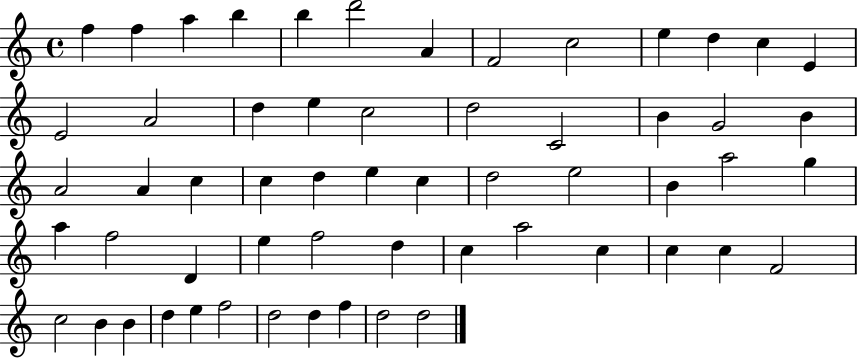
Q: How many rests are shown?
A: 0